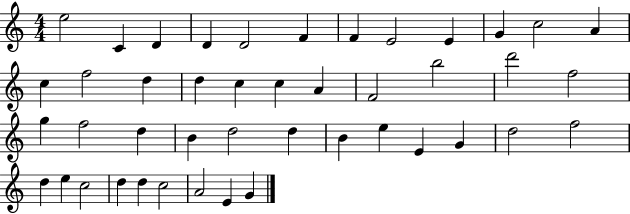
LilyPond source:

{
  \clef treble
  \numericTimeSignature
  \time 4/4
  \key c \major
  e''2 c'4 d'4 | d'4 d'2 f'4 | f'4 e'2 e'4 | g'4 c''2 a'4 | \break c''4 f''2 d''4 | d''4 c''4 c''4 a'4 | f'2 b''2 | d'''2 f''2 | \break g''4 f''2 d''4 | b'4 d''2 d''4 | b'4 e''4 e'4 g'4 | d''2 f''2 | \break d''4 e''4 c''2 | d''4 d''4 c''2 | a'2 e'4 g'4 | \bar "|."
}